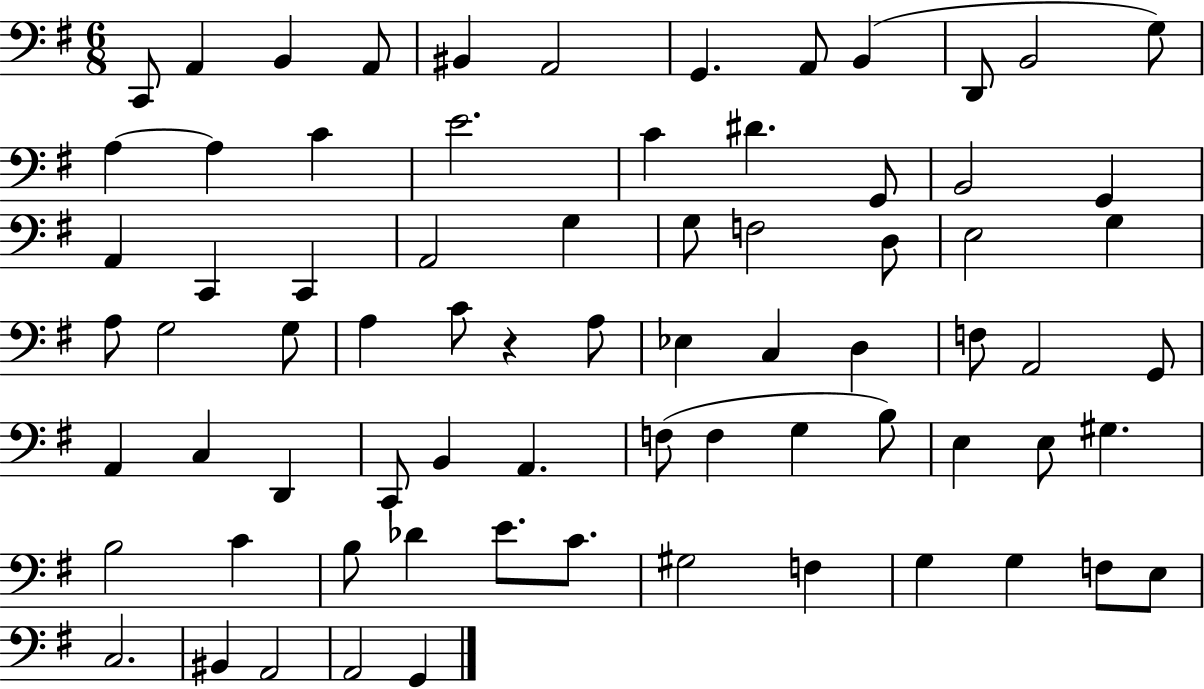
X:1
T:
M:6/8
L:1/8
K:G clef=bass
C,, A,,2 B,,2 A,, | ^B,,2 A,,4 | G,,3 A,, (B,,2 | D,, B,,4 G,) |
A,2- A,2 C2 | E6 | C2 ^D3 G,, | B,,4 G,,2 |
A,,2 C,,2 C,,2 | A,,4 G,2 | G, =F,4 D, | E,4 G,2 |
A, G,4 G, | A,2 C z2 A, | _E,2 C,2 D,2 | =F, A,,4 G,, |
A,,2 C,2 D,,2 | C,, B,,2 A,,3 | (=F, =F,2 G,2 B,) | E,2 E, ^G,3 |
B,4 C2 | B, _D2 E3/2 C3/2 | ^G,4 =F,2 | G,2 G,2 =F, E, |
C,6 | ^B,,2 A,,4 | A,,4 G,,2 |]